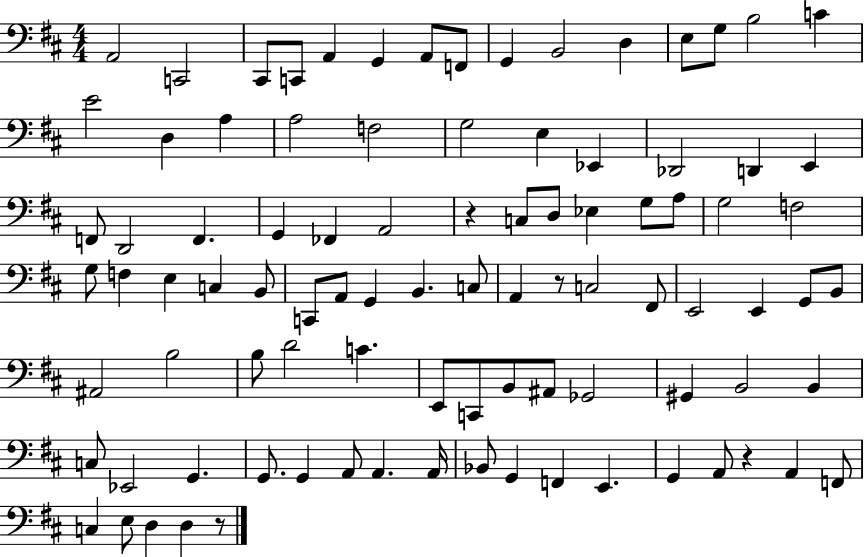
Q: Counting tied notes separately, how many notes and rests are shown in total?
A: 93